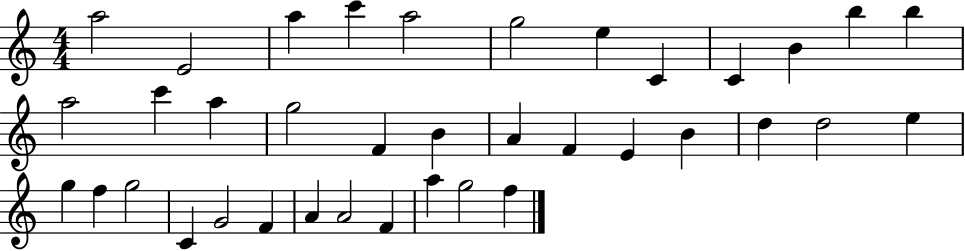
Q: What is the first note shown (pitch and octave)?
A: A5